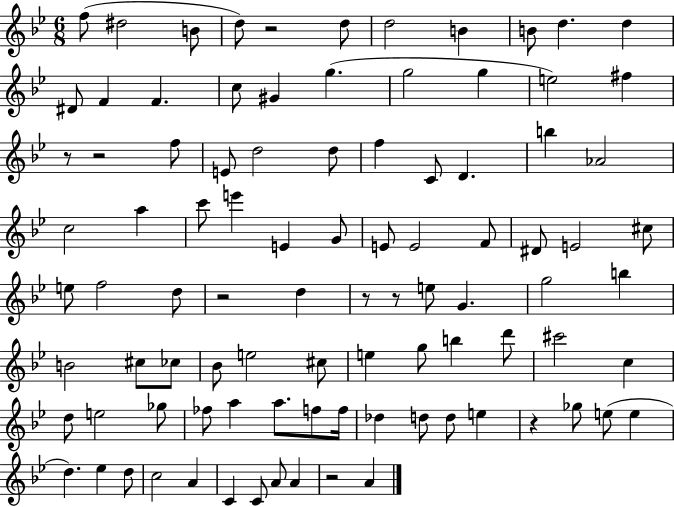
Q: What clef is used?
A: treble